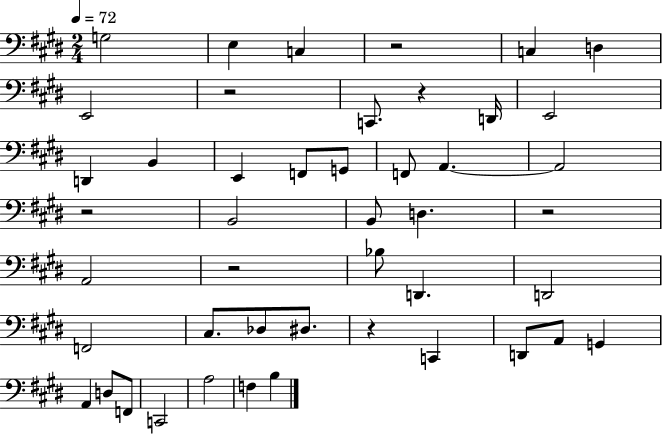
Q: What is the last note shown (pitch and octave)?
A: B3